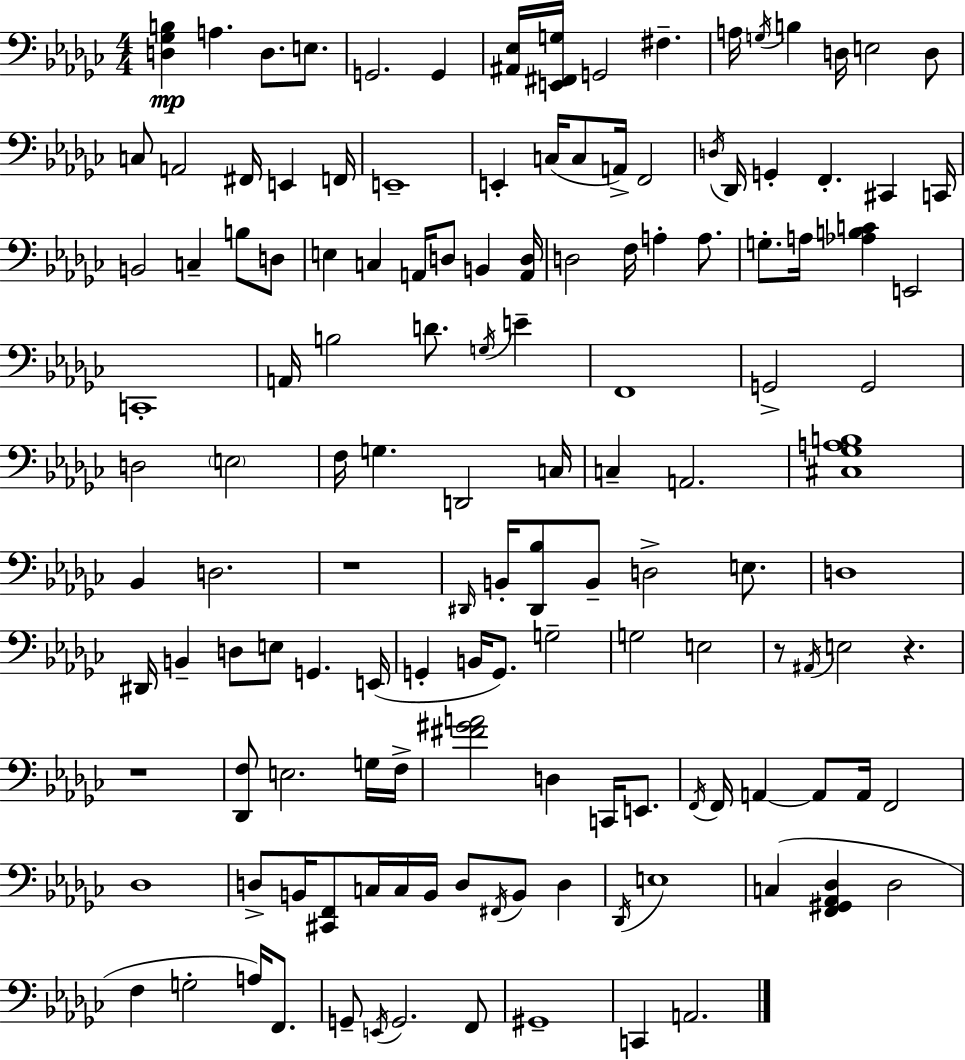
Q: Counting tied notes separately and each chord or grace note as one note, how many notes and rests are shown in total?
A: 137